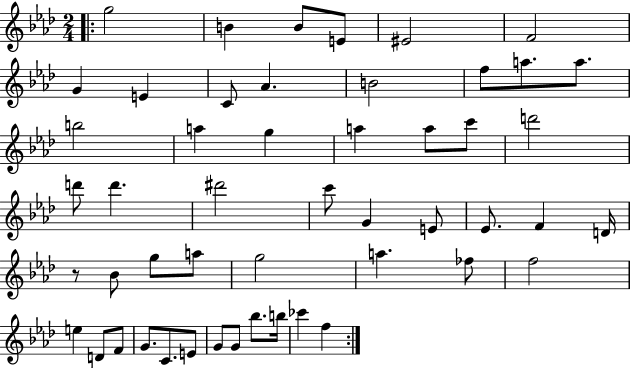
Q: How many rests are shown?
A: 1